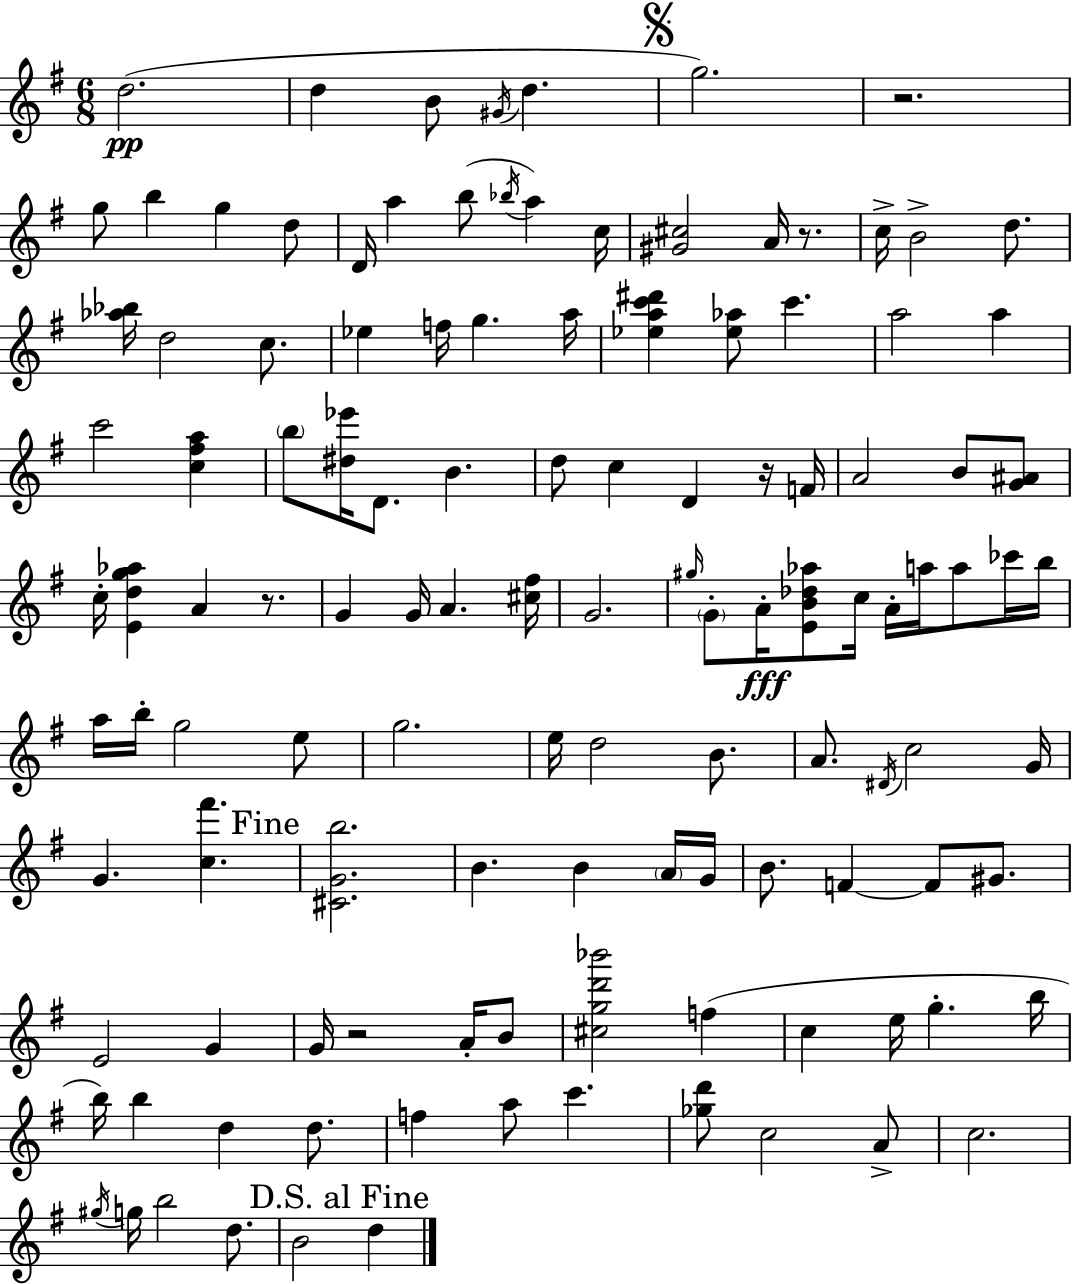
X:1
T:
M:6/8
L:1/8
K:G
(!pp!d6 | d2 B {/^G/2} d3 !segno!| g6) | z6 |
g b2 g2 d | D/2 a2 (b {/_b/2} a2) c/2 | [^G^c]4 A/2 z3/2 | !accent!c/2 !accent!B4 d3/2 |
[_a_b]/2 d4 c3/2 | _e2 =f/2 g3 a/2 | [_eac'^d']2 [_e_a] c'3 | a4 a2 |
c'4 [cfa]2 | b [^d_e']/2 =D3/2 B3 | d c2 D2 z/2 =F/2 | A4 B [G^A] |
.c/2 [Edg_a]2 =A2 z3/2 | G2 G/2 A3 [^cf]/2 | G6 | {^g/2} .=G !fff!.A/2 [EB_d_a] c/2 .=A/2 =a/2 =a _c'/2 b/2 |
a/2 .b/2 g4 e | g6 | e/2 d4 B3/2 | A3/2 {/^D/2} c4 G/2 |
G3 [cf']3 "^Fine"| [^CGb]6 | B3 B2 A/2 G/2 | B3/2 =F2- =F ^G3/2 |
E4 G2 | G/2 z4 .A/2 B | [^cgd'_b']4 (=f2 | c2 e/2 .g3 b/2 |
b/2) b2 d2 d3/2 | =f2 a c'3 | [_gd'] c4 !accent!A | c6 |
{/^g/2} =g/2 b4 d3/2 | B4 d2 "^D.S. al Fine"|]